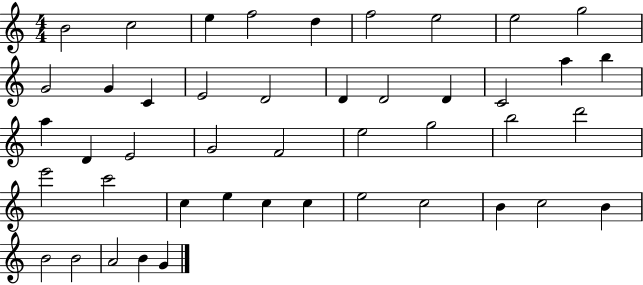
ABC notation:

X:1
T:
M:4/4
L:1/8
K:C
B4 c4 | e2 f4 d2 | f4 e4 | e4 g4 |
G4 G2 C2 | E4 D4 | D2 D4 D2 | C4 a2 b2 |
a2 D2 E4 | G4 F4 | e4 g4 | b4 d'4 |
e'4 c'4 | c2 e2 c2 c2 | e4 c4 | B2 c4 B2 |
B4 B4 | A4 B2 G2 |]